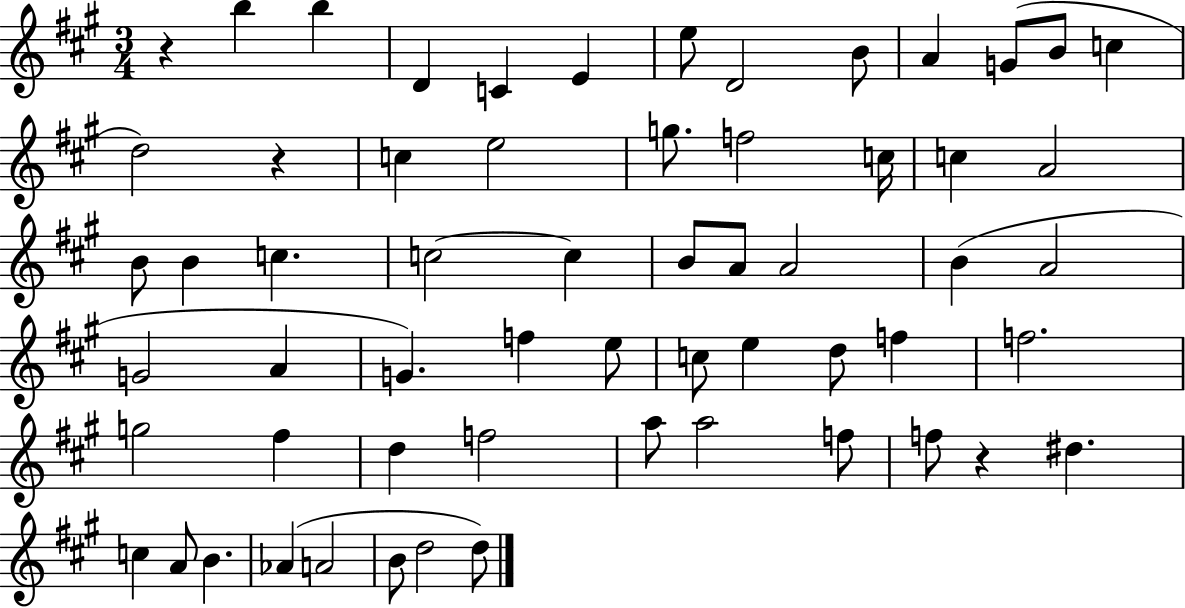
R/q B5/q B5/q D4/q C4/q E4/q E5/e D4/h B4/e A4/q G4/e B4/e C5/q D5/h R/q C5/q E5/h G5/e. F5/h C5/s C5/q A4/h B4/e B4/q C5/q. C5/h C5/q B4/e A4/e A4/h B4/q A4/h G4/h A4/q G4/q. F5/q E5/e C5/e E5/q D5/e F5/q F5/h. G5/h F#5/q D5/q F5/h A5/e A5/h F5/e F5/e R/q D#5/q. C5/q A4/e B4/q. Ab4/q A4/h B4/e D5/h D5/e